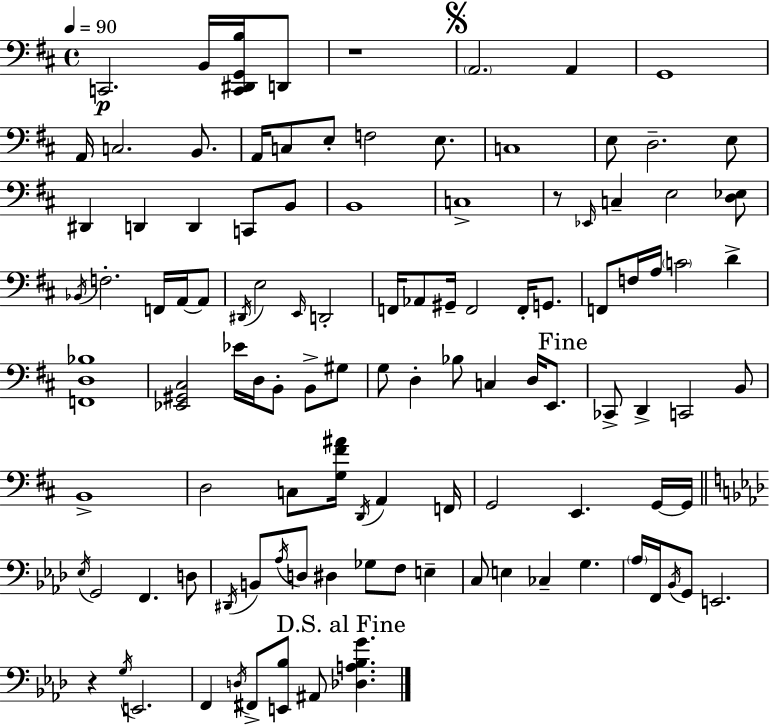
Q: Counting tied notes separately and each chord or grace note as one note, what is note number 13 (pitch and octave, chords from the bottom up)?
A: E3